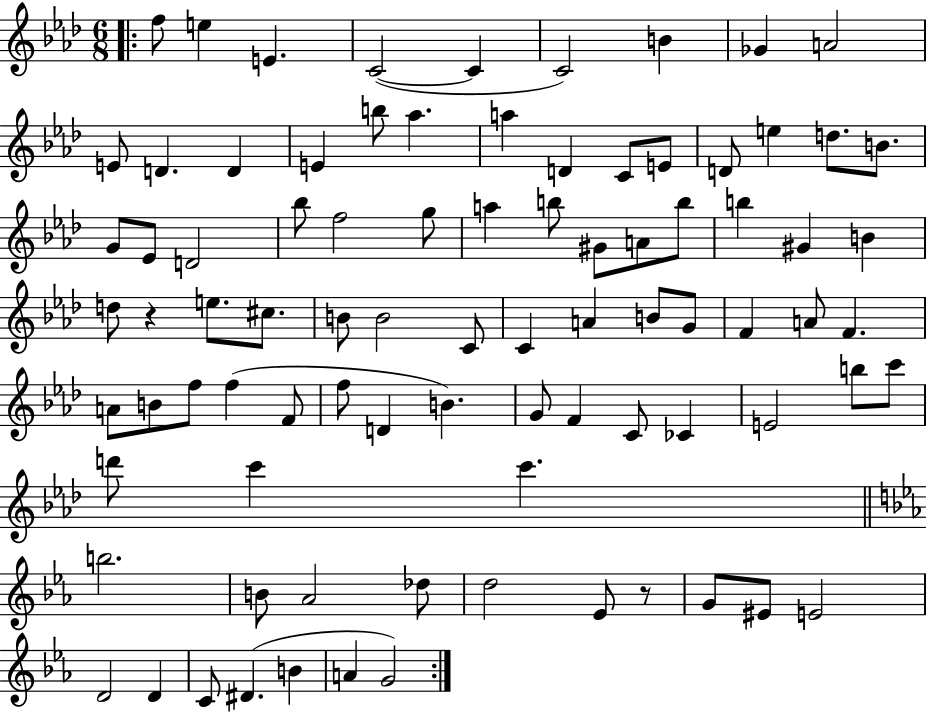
F5/e E5/q E4/q. C4/h C4/q C4/h B4/q Gb4/q A4/h E4/e D4/q. D4/q E4/q B5/e Ab5/q. A5/q D4/q C4/e E4/e D4/e E5/q D5/e. B4/e. G4/e Eb4/e D4/h Bb5/e F5/h G5/e A5/q B5/e G#4/e A4/e B5/e B5/q G#4/q B4/q D5/e R/q E5/e. C#5/e. B4/e B4/h C4/e C4/q A4/q B4/e G4/e F4/q A4/e F4/q. A4/e B4/e F5/e F5/q F4/e F5/e D4/q B4/q. G4/e F4/q C4/e Cb4/q E4/h B5/e C6/e D6/e C6/q C6/q. B5/h. B4/e Ab4/h Db5/e D5/h Eb4/e R/e G4/e E#4/e E4/h D4/h D4/q C4/e D#4/q. B4/q A4/q G4/h